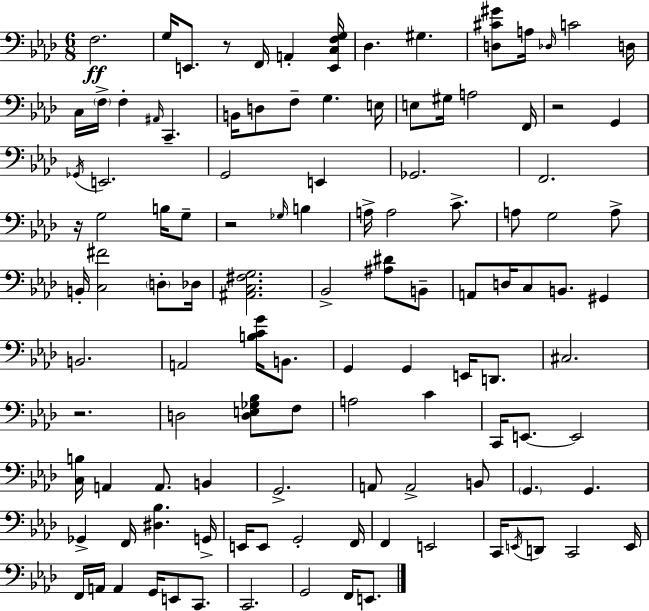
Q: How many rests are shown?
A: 5